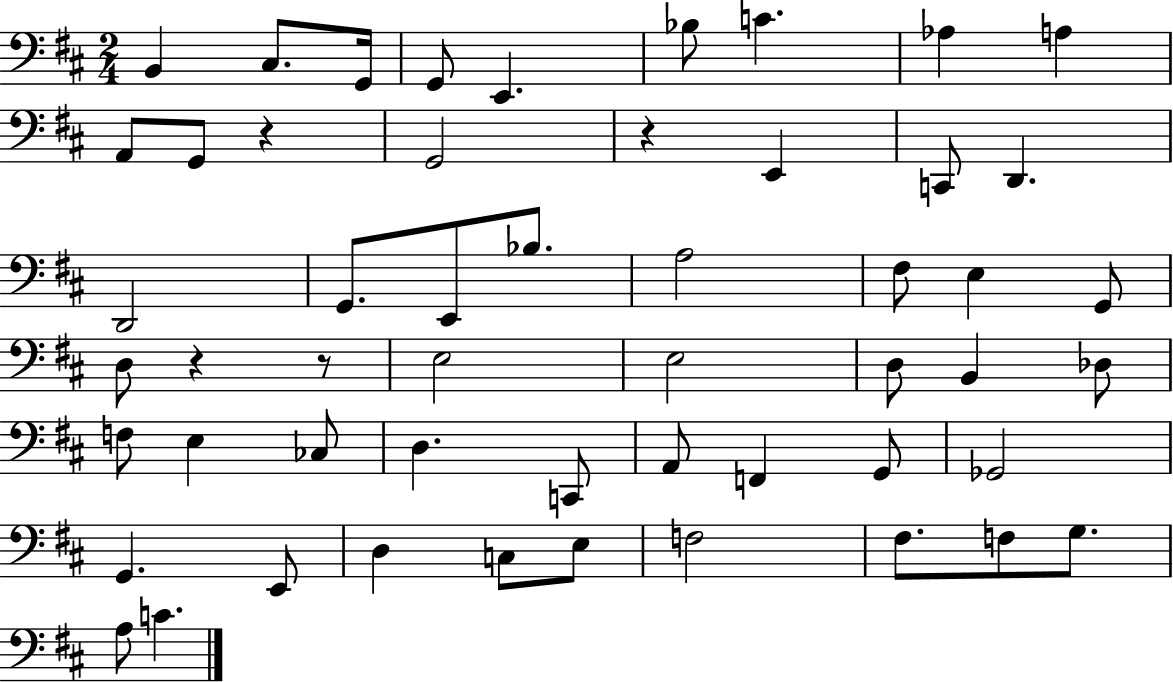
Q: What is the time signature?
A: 2/4